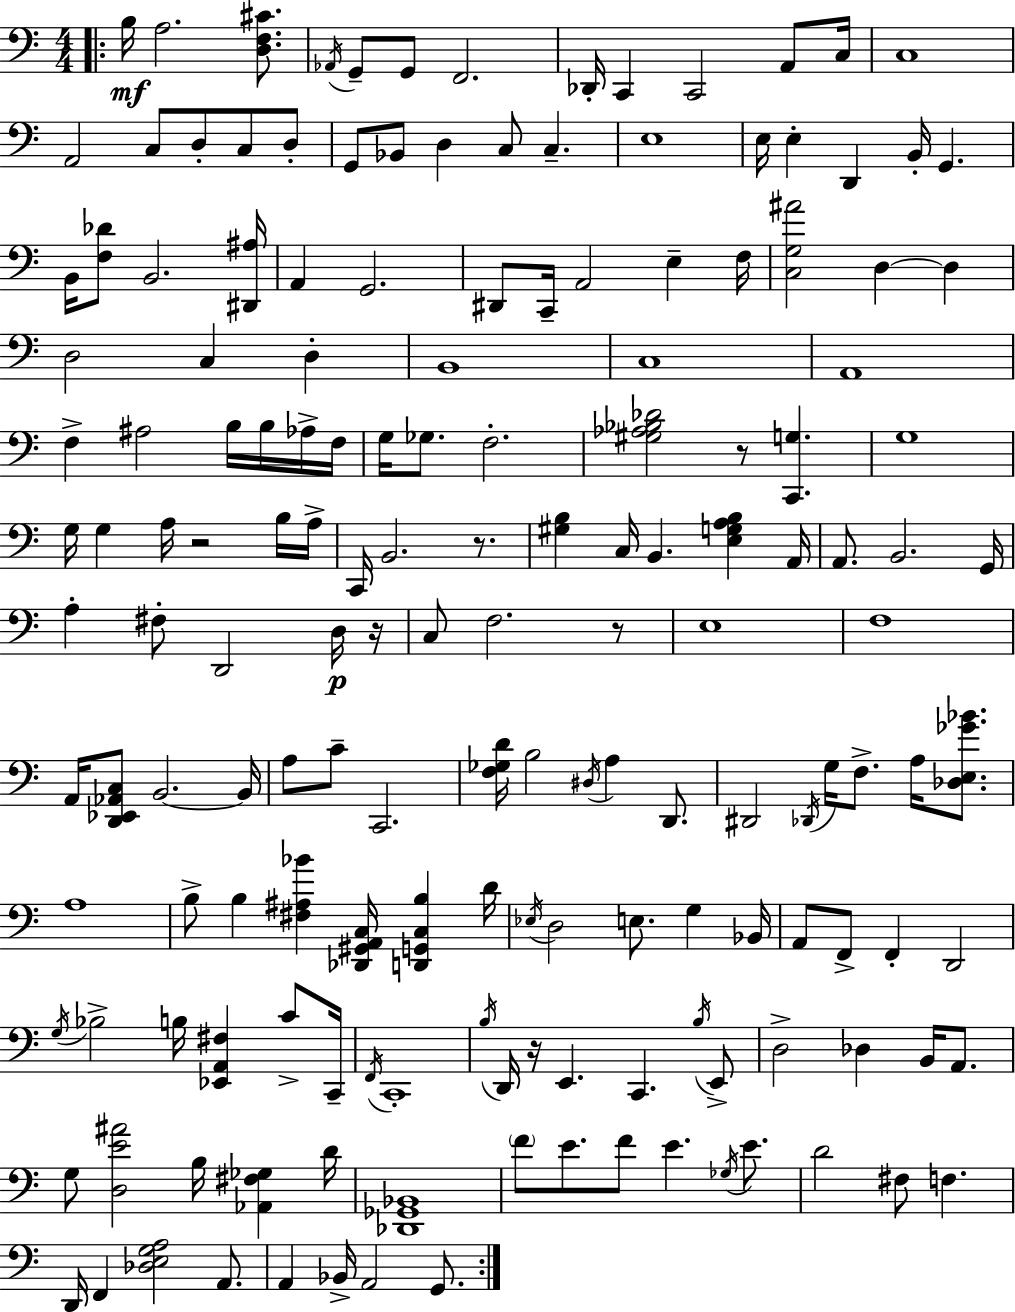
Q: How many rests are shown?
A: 6